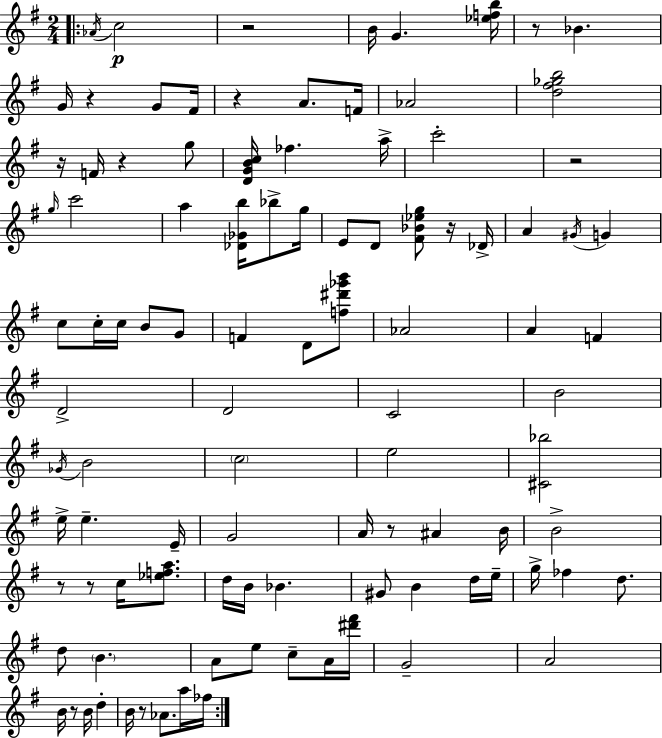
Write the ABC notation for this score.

X:1
T:
M:2/4
L:1/8
K:Em
|: {/_A/2} !p!c4 | z4 | B/2 G3 [_e=fb]/2 | z _B3 |
G/2 z2 G F/2 | z2 A3/2 =F/2 | _A4 | [df_gb]4 |
z/2 =F/2 z2 g | [DGBc]/2 _f3 !accent!a/2 | .c'4 | z4 |
{g/2} c'4 | a2 [_D_Gb]/2 !accent!_b =g/2 | E D [F_B_eg] z/2 !accent!_D/2 | A2 {/^G/2} =G2 |
c .c/2 c/2 B G | =F2 D [=f^d'_g'b'] | _A4 | A2 =F2 |
!accent!D4 | D4 | C4 | B4 |
{/_G/2} B4 | c4 | e4 | [^C_b]4 |
!accent!e/2 !tenuto!e3 !tenuto!E/2 | G4 | A/2 z ^A2 B/2 | !accent!B4 |
z z c/2 [_e=fa]3/2 | d/2 B/2 _B3 | ^G B2 d/2 !tenuto!e/2 | !accent!g/2 _f2 d3/2 |
d B3 | A e !tenuto!c A/2 [^d'f']/2 | !tenuto!G4 | A4 |
B/2 z B/2 .d2 | B/2 z _A3/2 =a/2 _f/2 :|